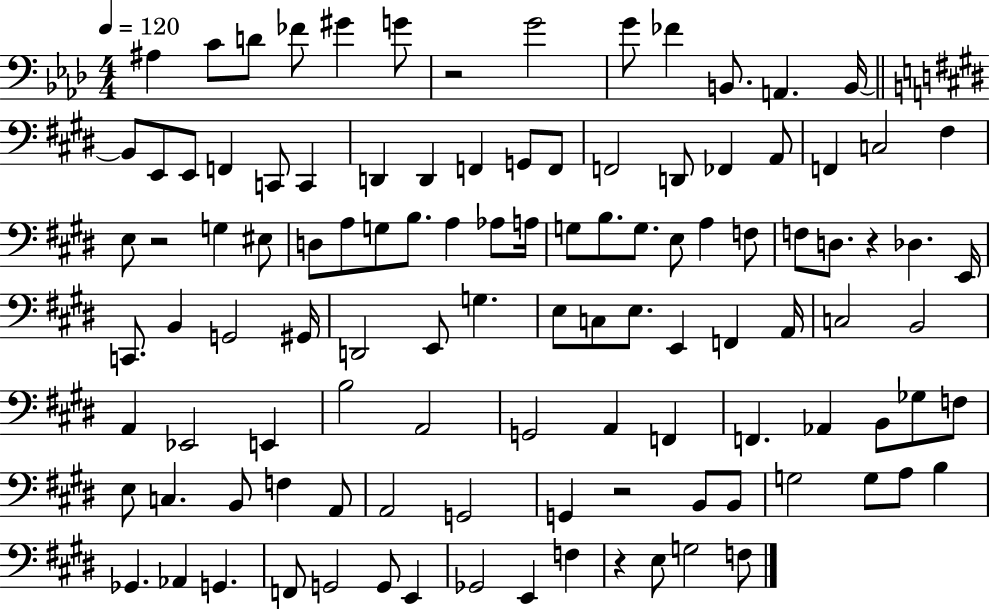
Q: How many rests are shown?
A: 5